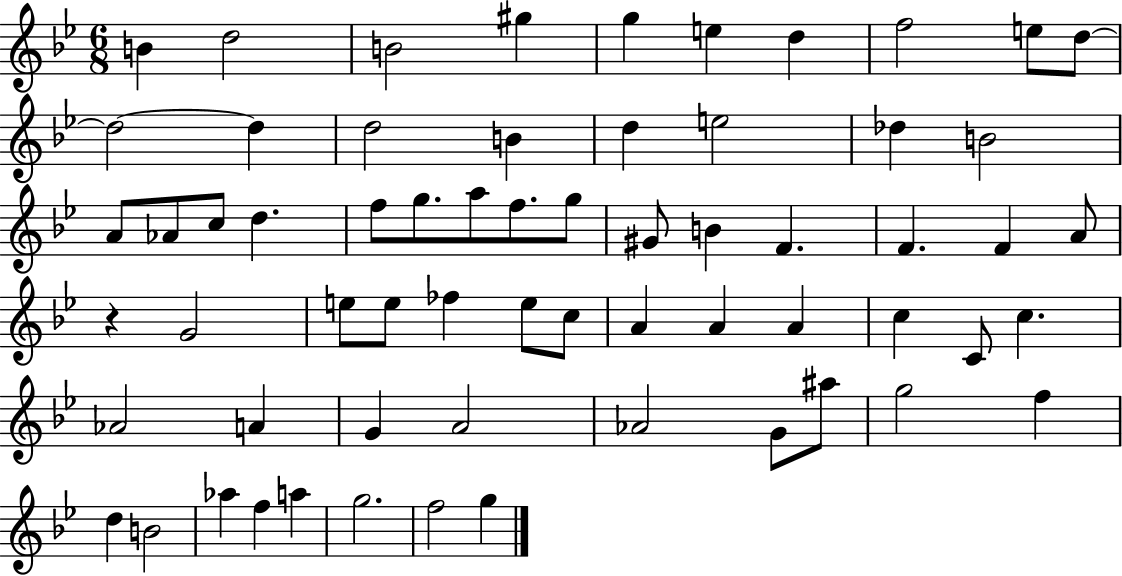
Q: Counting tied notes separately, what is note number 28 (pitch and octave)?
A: G#4